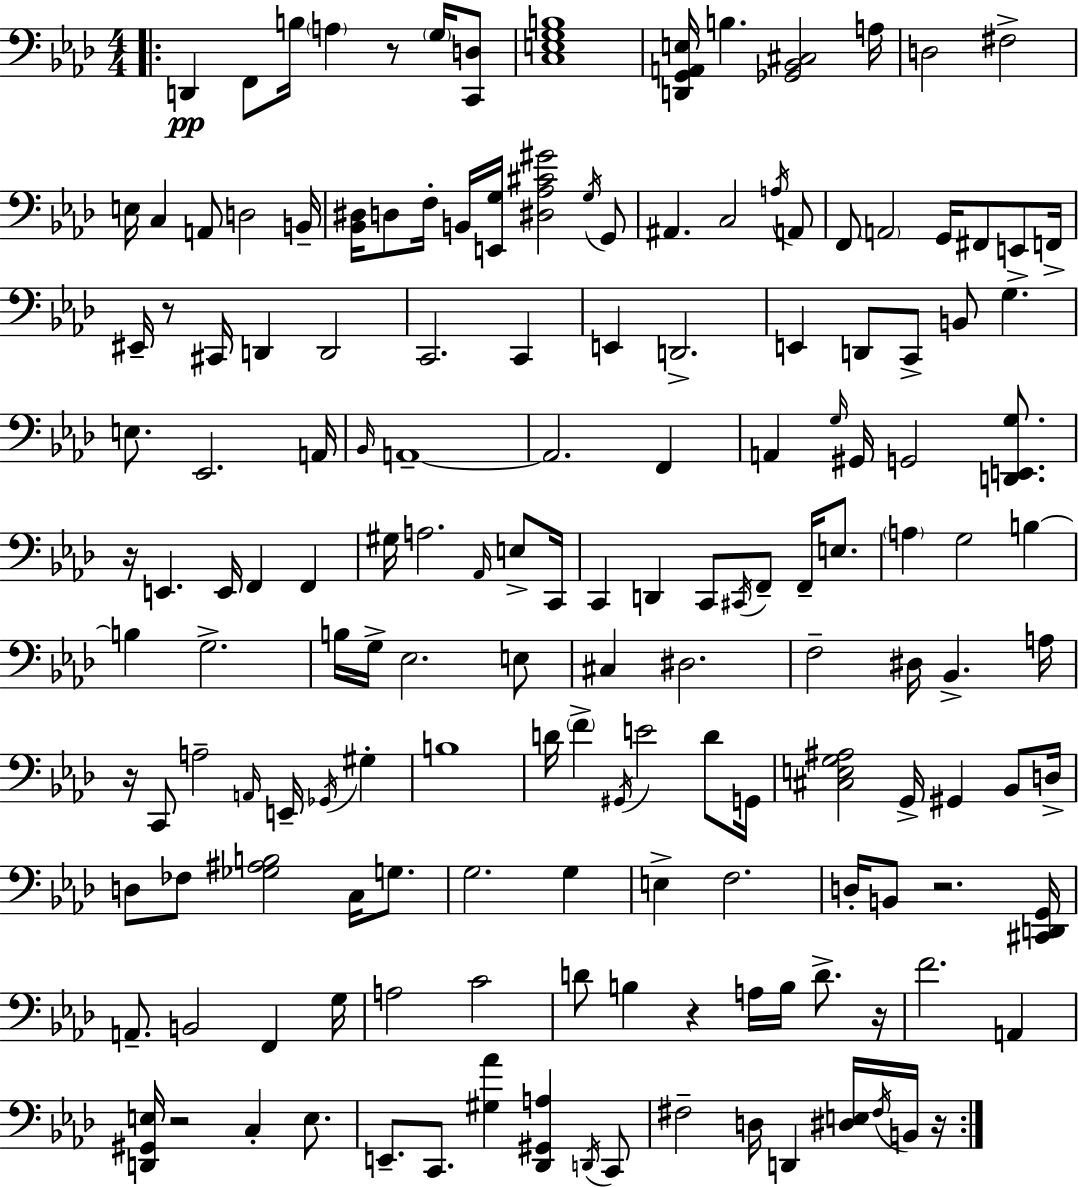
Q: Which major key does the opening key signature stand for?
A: Ab major